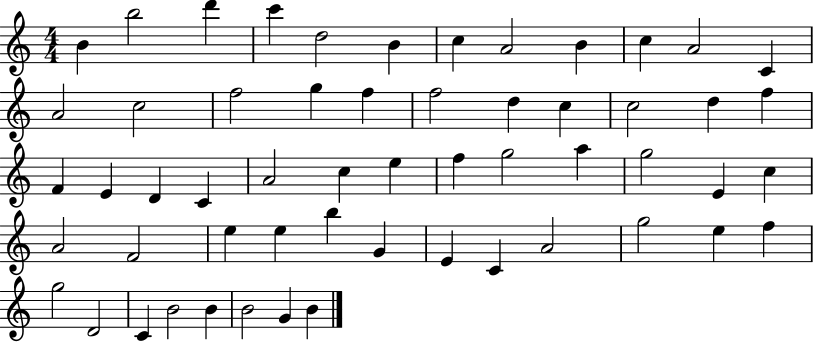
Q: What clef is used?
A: treble